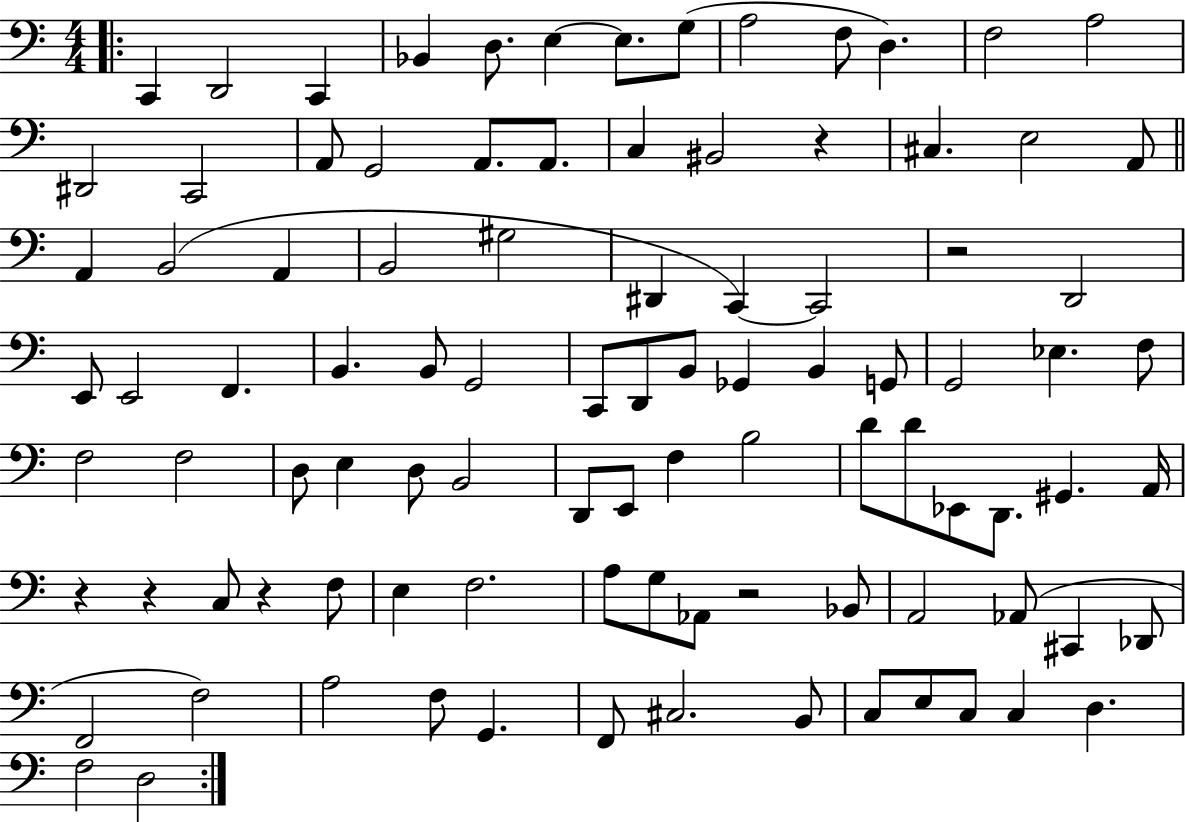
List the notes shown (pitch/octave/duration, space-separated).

C2/q D2/h C2/q Bb2/q D3/e. E3/q E3/e. G3/e A3/h F3/e D3/q. F3/h A3/h D#2/h C2/h A2/e G2/h A2/e. A2/e. C3/q B#2/h R/q C#3/q. E3/h A2/e A2/q B2/h A2/q B2/h G#3/h D#2/q C2/q C2/h R/h D2/h E2/e E2/h F2/q. B2/q. B2/e G2/h C2/e D2/e B2/e Gb2/q B2/q G2/e G2/h Eb3/q. F3/e F3/h F3/h D3/e E3/q D3/e B2/h D2/e E2/e F3/q B3/h D4/e D4/e Eb2/e D2/e. G#2/q. A2/s R/q R/q C3/e R/q F3/e E3/q F3/h. A3/e G3/e Ab2/e R/h Bb2/e A2/h Ab2/e C#2/q Db2/e F2/h F3/h A3/h F3/e G2/q. F2/e C#3/h. B2/e C3/e E3/e C3/e C3/q D3/q. F3/h D3/h